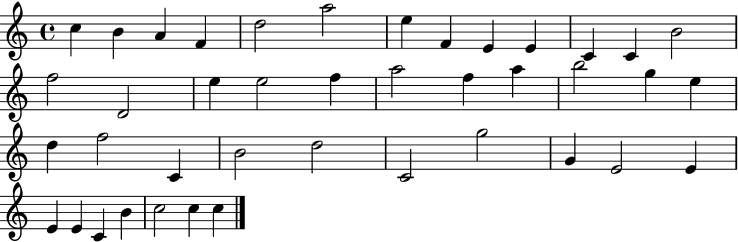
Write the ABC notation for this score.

X:1
T:
M:C
L:1/8
K:C
c2 B2 A2 F2 | d4 a4 | e2 F2 E2 E2 | C2 C2 B4 |
f4 D4 | e2 e4 f2 | a4 f2 a2 | b4 g2 e2 |
d2 f4 C2 | B4 d4 | C4 g4 | G2 E4 E2 |
E2 E2 C2 B2 | c4 c2 c2 |]